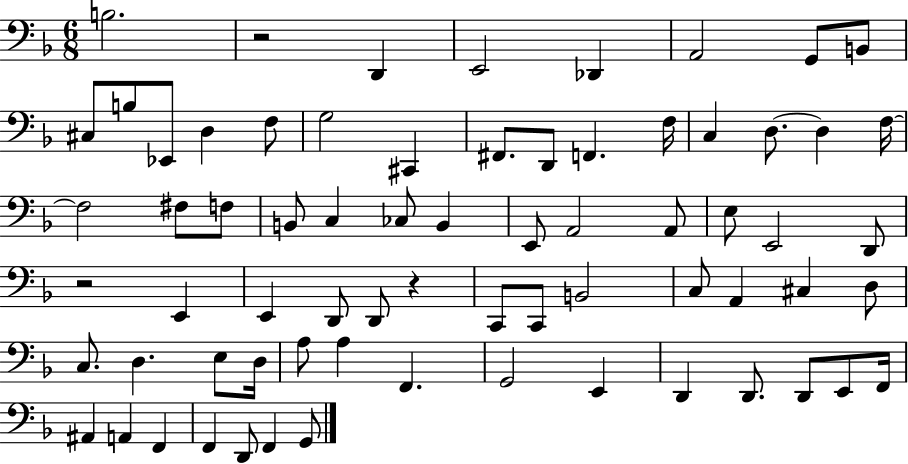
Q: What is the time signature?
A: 6/8